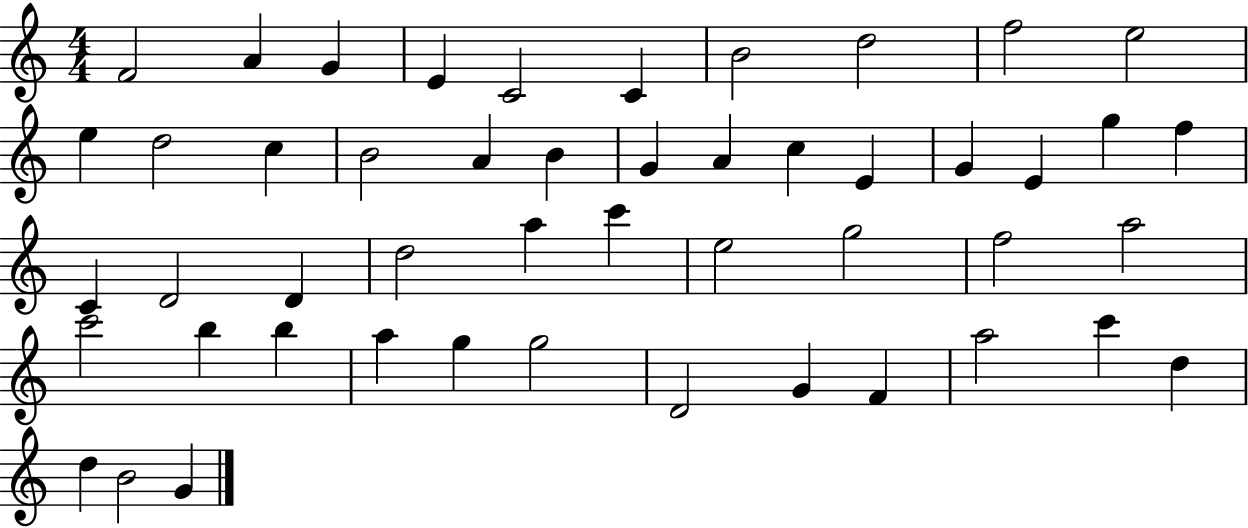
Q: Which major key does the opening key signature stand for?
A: C major